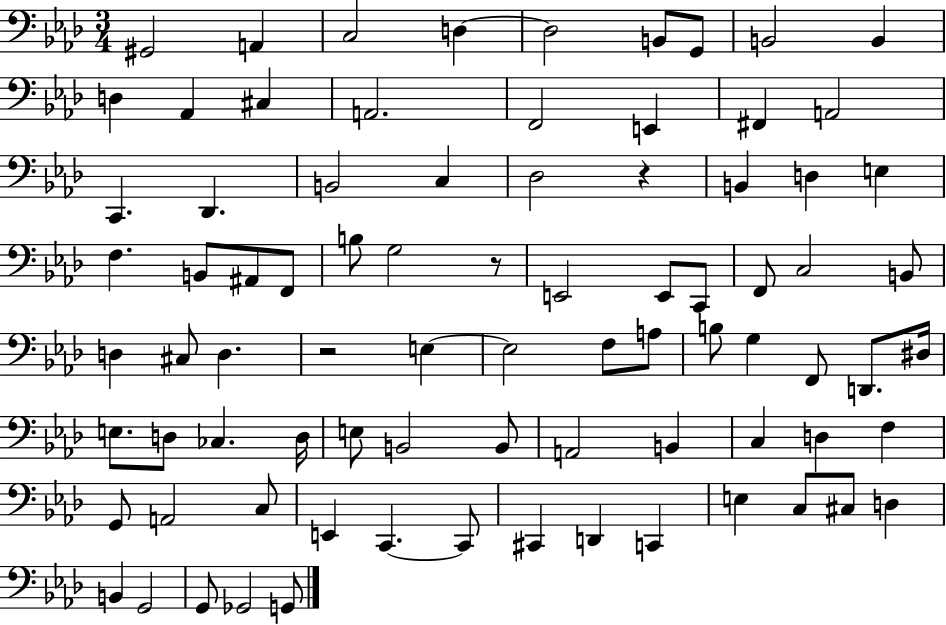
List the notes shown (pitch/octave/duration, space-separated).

G#2/h A2/q C3/h D3/q D3/h B2/e G2/e B2/h B2/q D3/q Ab2/q C#3/q A2/h. F2/h E2/q F#2/q A2/h C2/q. Db2/q. B2/h C3/q Db3/h R/q B2/q D3/q E3/q F3/q. B2/e A#2/e F2/e B3/e G3/h R/e E2/h E2/e C2/e F2/e C3/h B2/e D3/q C#3/e D3/q. R/h E3/q E3/h F3/e A3/e B3/e G3/q F2/e D2/e. D#3/s E3/e. D3/e Cb3/q. D3/s E3/e B2/h B2/e A2/h B2/q C3/q D3/q F3/q G2/e A2/h C3/e E2/q C2/q. C2/e C#2/q D2/q C2/q E3/q C3/e C#3/e D3/q B2/q G2/h G2/e Gb2/h G2/e